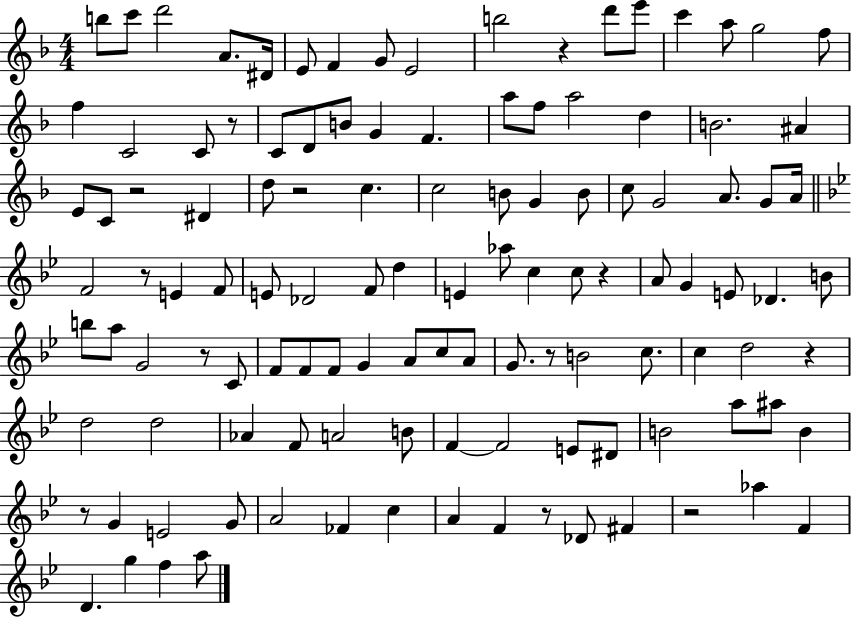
X:1
T:
M:4/4
L:1/8
K:F
=b c' d'4 A3/2 ^D/2 | E F2 G E4 | =b4 z2 d' e' | c'2 a g4 f |
f2 C4 C z | C D =B G2 F3 | a f a4 d2 | =B6 ^A2 |
E C z4 ^D2 | d z4 c3 | c4 =B G2 =B | c G4 A3/2 G A/2 ||
K:Bb
F4 z =E2 F | =E _D4 F =d2 | =E2 _a c2 c z2 | A G2 =E _D3 =B |
=b a G4 z C | F F F G2 A c A | G3/2 z =B4 c3/2 | c2 d4 z2 |
d4 d4 | _A2 F =A4 =B | F2- F4 =E ^D | =B4 a ^a =B2 |
z G2 =E4 G | A4 _F2 c2 | A2 F2 z _D ^F2 | z4 _a2 F2 |
D3 g2 f2 a |]